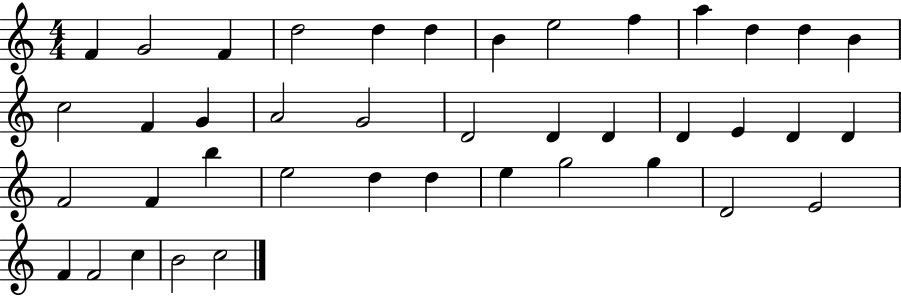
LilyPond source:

{
  \clef treble
  \numericTimeSignature
  \time 4/4
  \key c \major
  f'4 g'2 f'4 | d''2 d''4 d''4 | b'4 e''2 f''4 | a''4 d''4 d''4 b'4 | \break c''2 f'4 g'4 | a'2 g'2 | d'2 d'4 d'4 | d'4 e'4 d'4 d'4 | \break f'2 f'4 b''4 | e''2 d''4 d''4 | e''4 g''2 g''4 | d'2 e'2 | \break f'4 f'2 c''4 | b'2 c''2 | \bar "|."
}